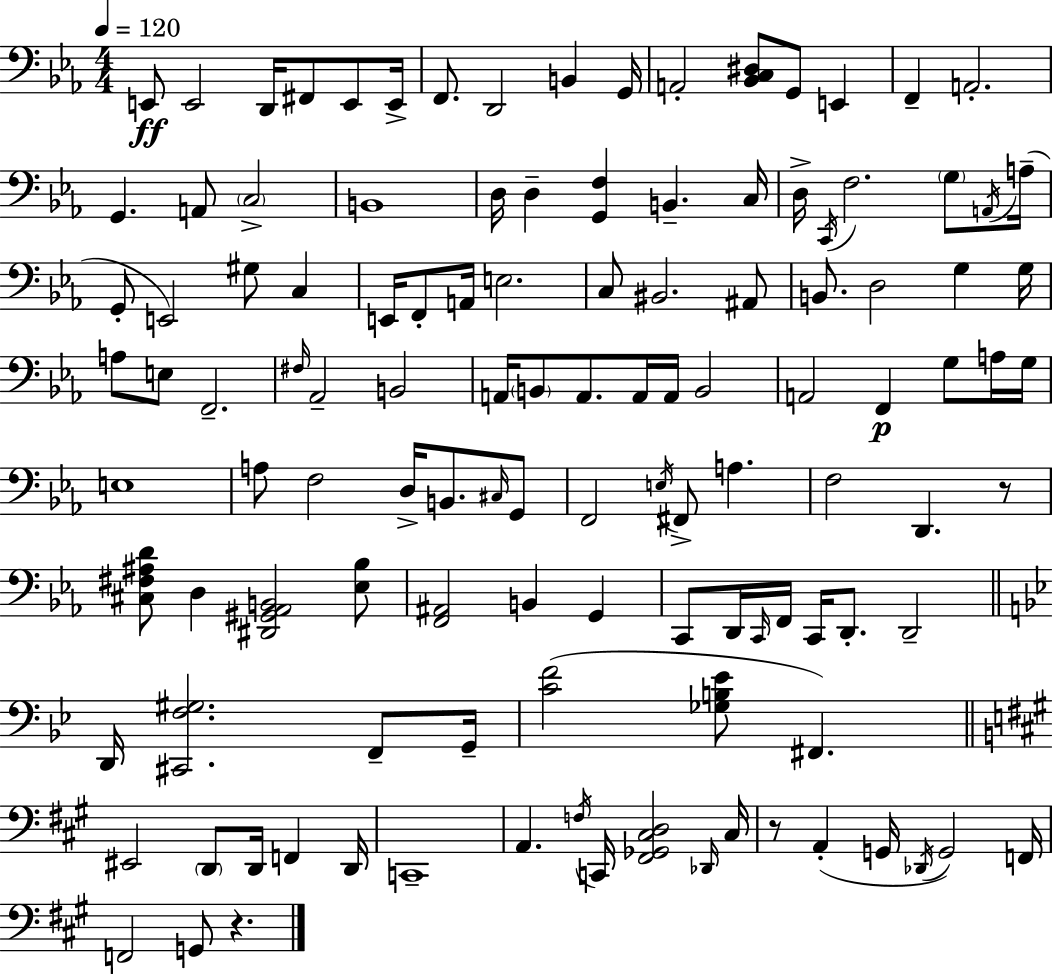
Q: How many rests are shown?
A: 3